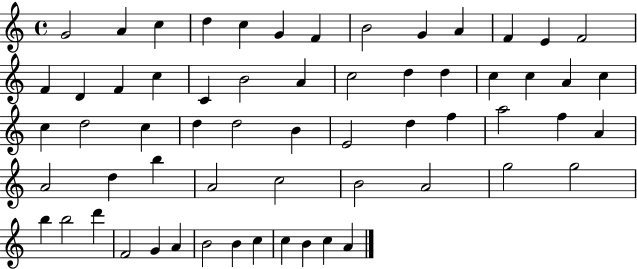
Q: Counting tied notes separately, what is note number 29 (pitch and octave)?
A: D5